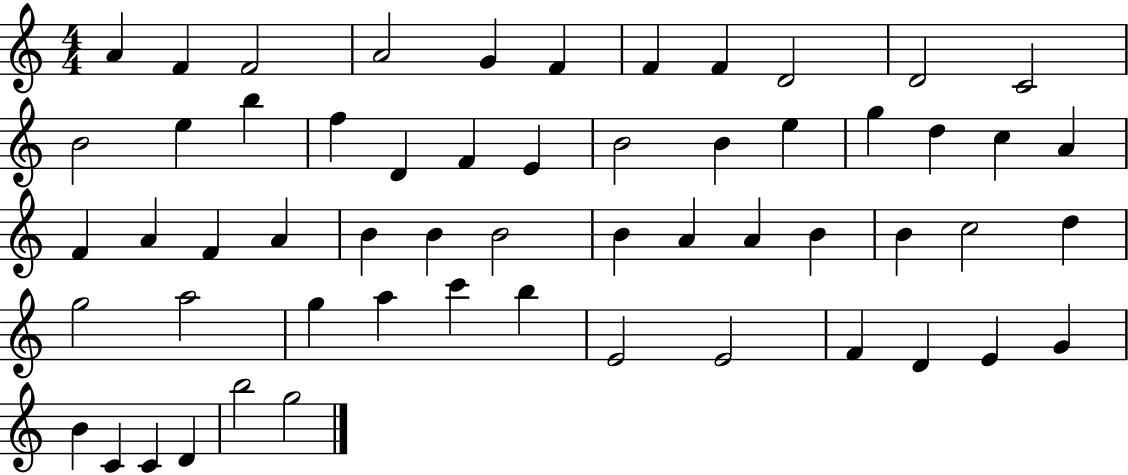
{
  \clef treble
  \numericTimeSignature
  \time 4/4
  \key c \major
  a'4 f'4 f'2 | a'2 g'4 f'4 | f'4 f'4 d'2 | d'2 c'2 | \break b'2 e''4 b''4 | f''4 d'4 f'4 e'4 | b'2 b'4 e''4 | g''4 d''4 c''4 a'4 | \break f'4 a'4 f'4 a'4 | b'4 b'4 b'2 | b'4 a'4 a'4 b'4 | b'4 c''2 d''4 | \break g''2 a''2 | g''4 a''4 c'''4 b''4 | e'2 e'2 | f'4 d'4 e'4 g'4 | \break b'4 c'4 c'4 d'4 | b''2 g''2 | \bar "|."
}